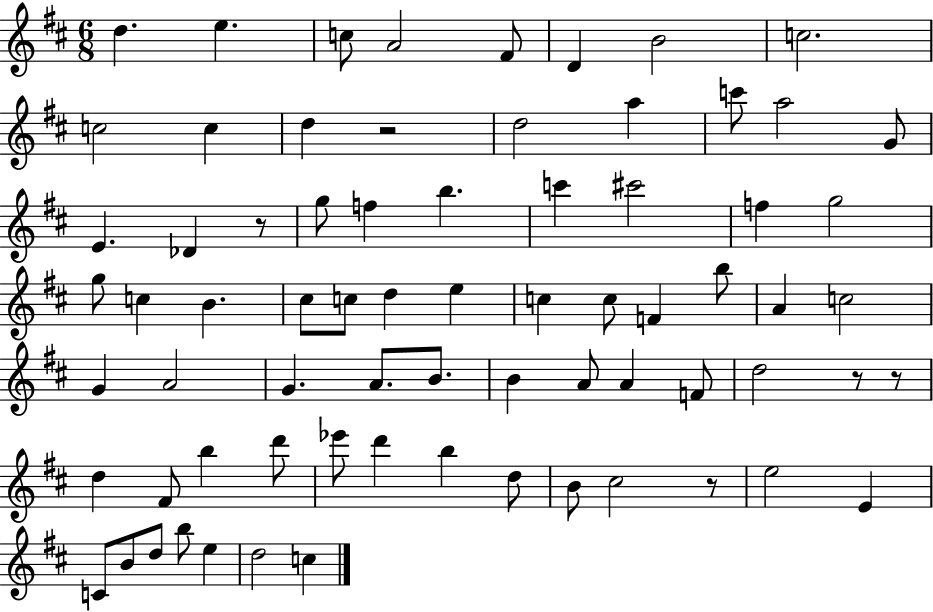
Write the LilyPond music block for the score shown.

{
  \clef treble
  \numericTimeSignature
  \time 6/8
  \key d \major
  d''4. e''4. | c''8 a'2 fis'8 | d'4 b'2 | c''2. | \break c''2 c''4 | d''4 r2 | d''2 a''4 | c'''8 a''2 g'8 | \break e'4. des'4 r8 | g''8 f''4 b''4. | c'''4 cis'''2 | f''4 g''2 | \break g''8 c''4 b'4. | cis''8 c''8 d''4 e''4 | c''4 c''8 f'4 b''8 | a'4 c''2 | \break g'4 a'2 | g'4. a'8. b'8. | b'4 a'8 a'4 f'8 | d''2 r8 r8 | \break d''4 fis'8 b''4 d'''8 | ees'''8 d'''4 b''4 d''8 | b'8 cis''2 r8 | e''2 e'4 | \break c'8 b'8 d''8 b''8 e''4 | d''2 c''4 | \bar "|."
}